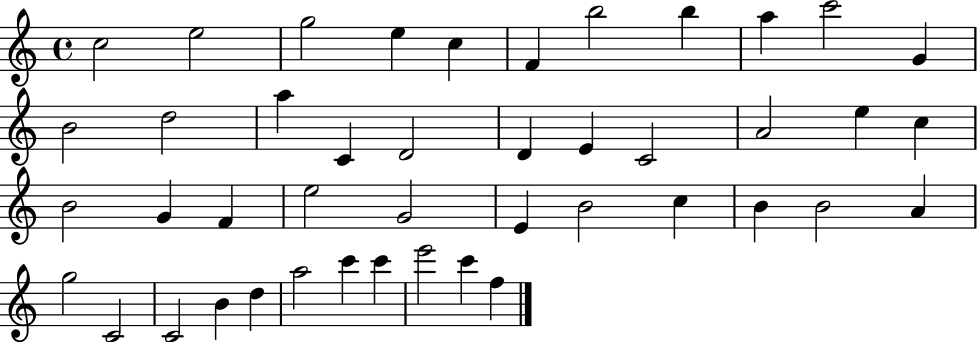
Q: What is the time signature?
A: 4/4